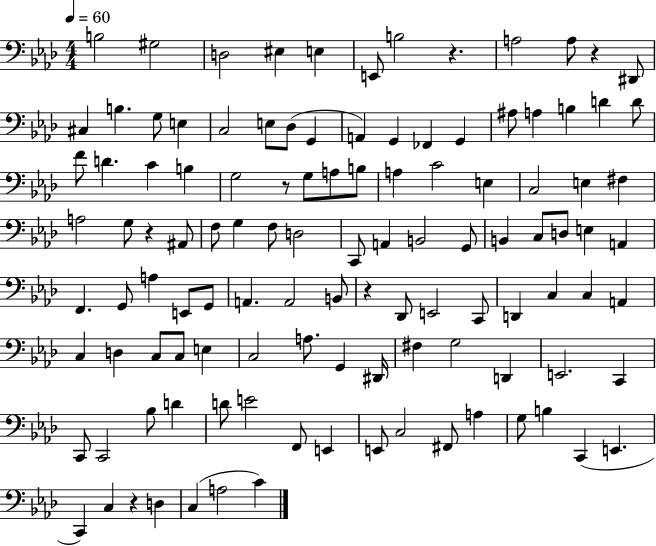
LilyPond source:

{
  \clef bass
  \numericTimeSignature
  \time 4/4
  \key aes \major
  \tempo 4 = 60
  b2 gis2 | d2 eis4 e4 | e,8 b2 r4. | a2 a8 r4 dis,8 | \break cis4 b4. g8 e4 | c2 e8 des8( g,4 | a,4) g,4 fes,4 g,4 | ais8 a4 b4 d'4 d'8 | \break f'8 d'4. c'4 b4 | g2 r8 g8 a8 b8 | a4 c'2 e4 | c2 e4 fis4 | \break a2 g8 r4 ais,8 | f8 g4 f8 d2 | c,8 a,4 b,2 g,8 | b,4 c8 d8 e4 a,4 | \break f,4. g,8 a4 e,8 g,8 | a,4. a,2 b,8 | r4 des,8 e,2 c,8 | d,4 c4 c4 a,4 | \break c4 d4 c8 c8 e4 | c2 a8. g,4 dis,16 | fis4 g2 d,4 | e,2. c,4 | \break c,8 c,2 bes8 d'4 | d'8 e'2 f,8 e,4 | e,8 c2 fis,8 a4 | g8 b4 c,4( e,4. | \break c,4) c4 r4 d4 | c4( a2 c'4) | \bar "|."
}